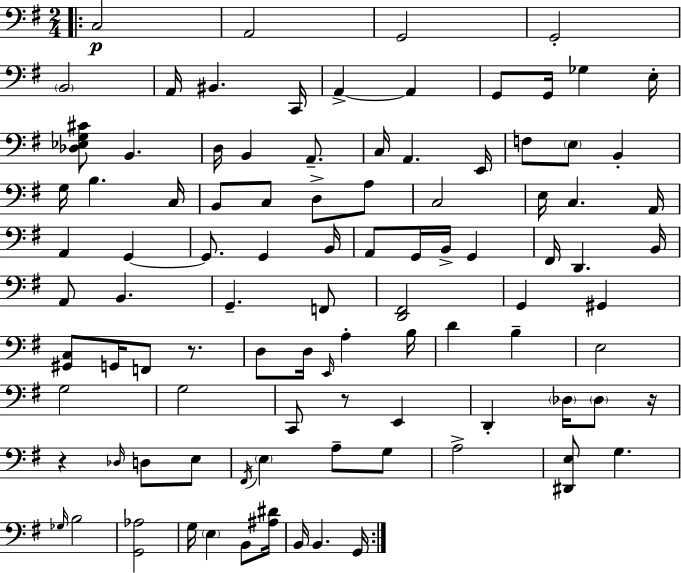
X:1
T:
M:2/4
L:1/8
K:G clef=bass
|: !p!C,4 | A,,4 | G,,4 | .G,,4 |
B,,4 | A,,/2 ^B,,3 C,,/2 | !accent!A,,2- A,,2 | G,, G,,/2 _G,2 .E,/2 |
[_D,_E,G,^C] B,,3 | D,/2 B,,2 !tenuto!A,,3/2 | C,/2 A,,3 E,,/2 | =F, E, .B,,2 |
G,/2 B,3 C,/2 | B,, C, !accent!D, A, | C,4 | E,/2 C,3 A,,/2 |
A,,2 G,,2- | G,,3/2 G,,2 B,,/2 | A,, G,,/2 !accent!B,,/2 G,,2 | F,,/2 D,,3 B,,/2 |
A,, B,,3 | !tenuto!G,,3 =F,, | [D,,F,,]4 | G,,2 ^G,,2 |
[^G,,C,] =G,,/2 =F,, z3/2 | D, D,/2 {E,,/2} .A,2 B,/2 | D2 !tenuto!B,2 | E,4 |
G,4 | G,4 | C,, z E,,2 | .D,,2 _D,/2 _D, z/2 |
z2 {_D,/2} =D, E, | {/F,,/2} E,2 !tenuto!A, G, | !accent!A,4 | [^D,,E,] G,3 |
{_G,/2} B,4 | [G,,_A,]4 | G,/2 E,2 B,, [^A,^D]/2 | B,,/2 B,,3 G,,/2 :|